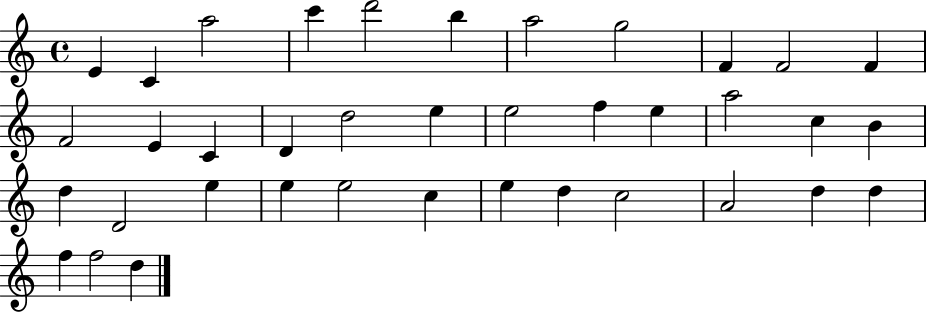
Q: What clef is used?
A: treble